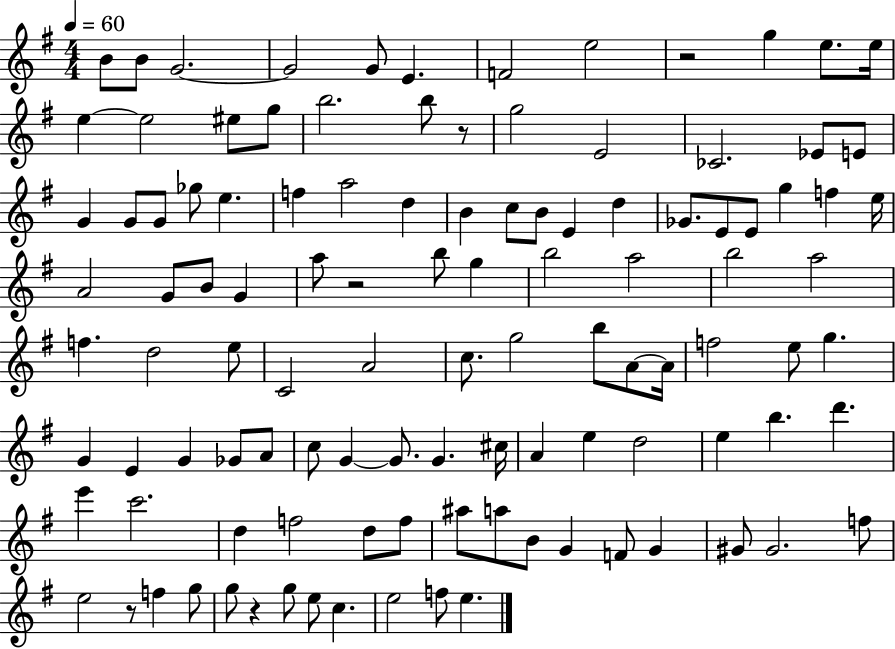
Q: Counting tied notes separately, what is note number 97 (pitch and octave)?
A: E5